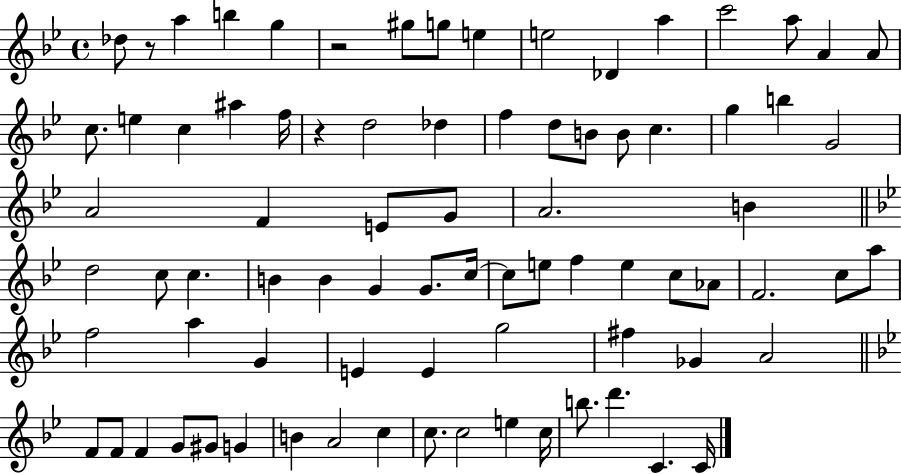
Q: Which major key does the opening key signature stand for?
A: Bb major